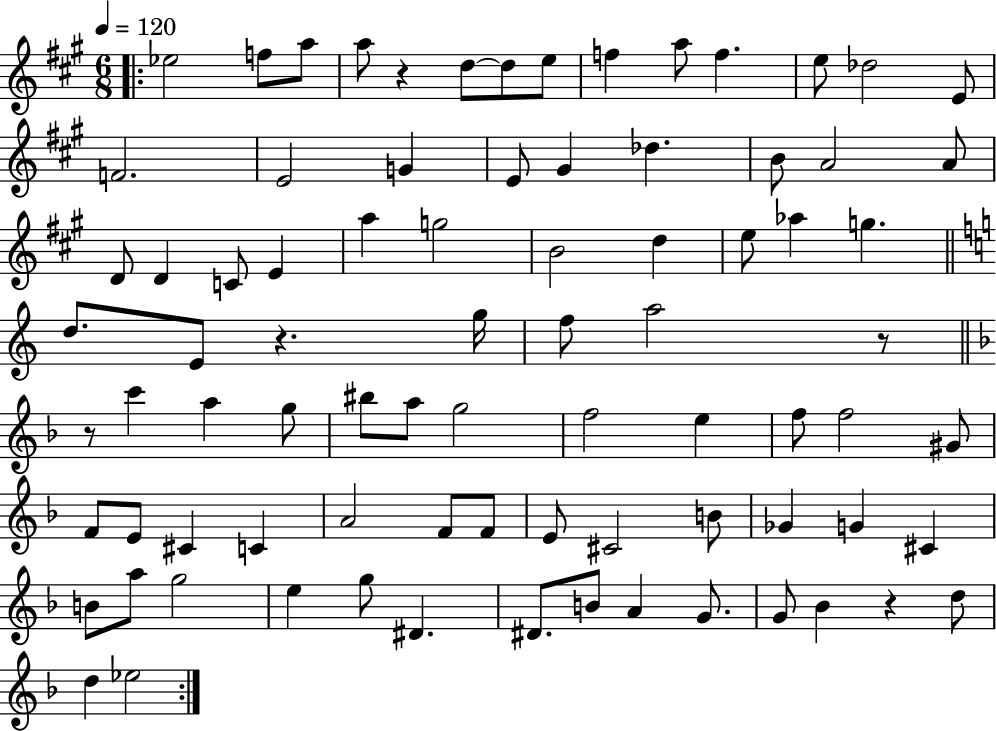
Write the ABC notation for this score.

X:1
T:
M:6/8
L:1/8
Q:1/4=120
K:A
|: _e4 =f a | a z2 d- d e | =f2 a =f3 | e _d4 E |
=F6 | E4 =G2 | E G2 _d3 | B A4 A |
D D2 =C E2 | a2 =g4 | B4 d2 | e _a2 =g3 ||
K:C
d3/2 E z3 g/2 | f a4 z ||
K:Dm
z c'2 a2 g | ^b a g4 | f4 e2 | f f4 ^G |
F E ^C2 =C2 | A4 F F | E ^C4 =B | _G2 =G2 ^C2 |
=B a g4 | e2 g ^D3 | ^D3/2 =B A2 G3/2 | G B2 z2 d |
d2 _e4 :|